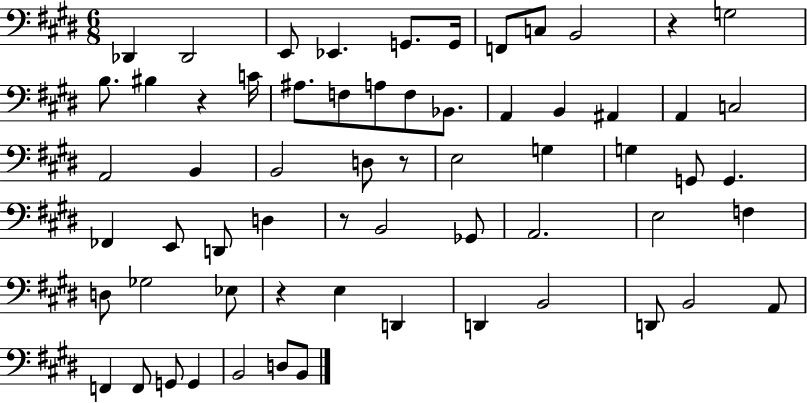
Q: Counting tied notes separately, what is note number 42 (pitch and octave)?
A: D3